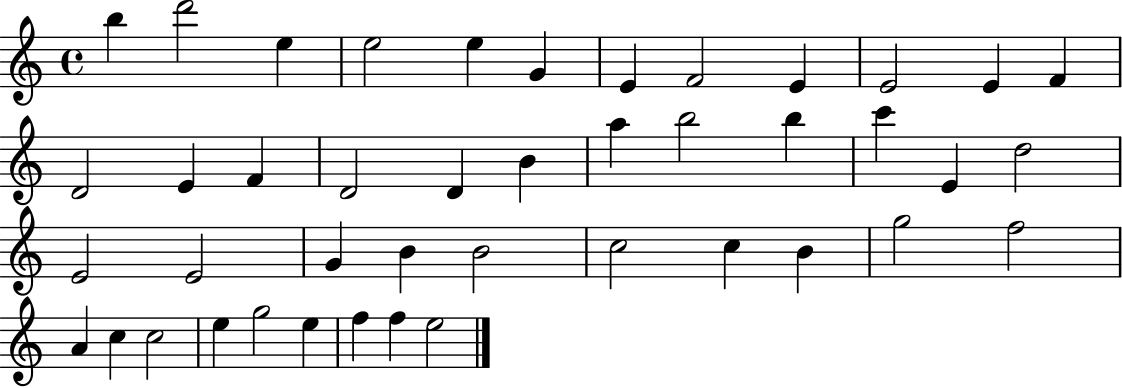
{
  \clef treble
  \time 4/4
  \defaultTimeSignature
  \key c \major
  b''4 d'''2 e''4 | e''2 e''4 g'4 | e'4 f'2 e'4 | e'2 e'4 f'4 | \break d'2 e'4 f'4 | d'2 d'4 b'4 | a''4 b''2 b''4 | c'''4 e'4 d''2 | \break e'2 e'2 | g'4 b'4 b'2 | c''2 c''4 b'4 | g''2 f''2 | \break a'4 c''4 c''2 | e''4 g''2 e''4 | f''4 f''4 e''2 | \bar "|."
}